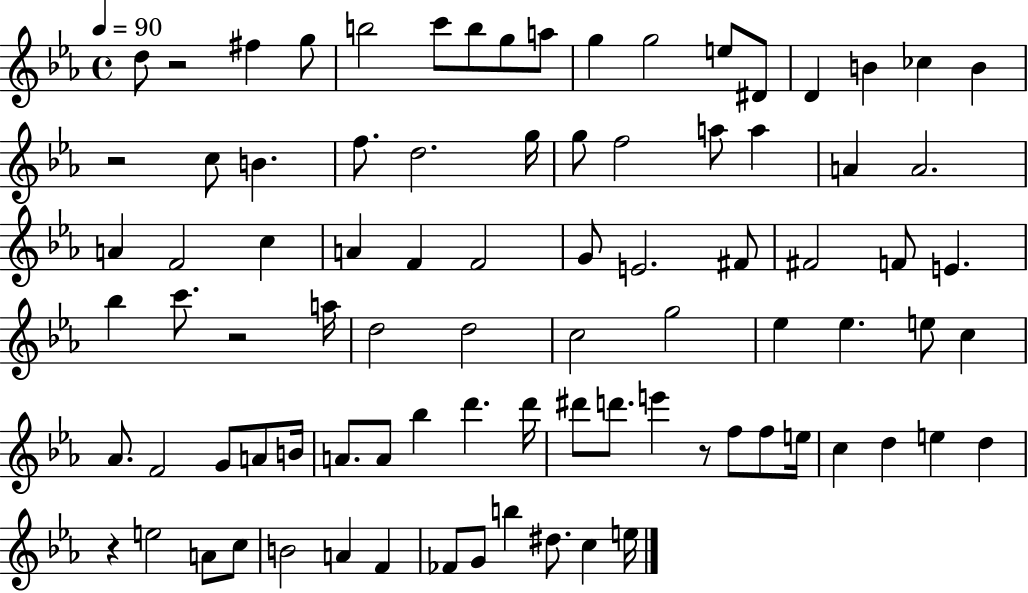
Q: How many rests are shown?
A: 5